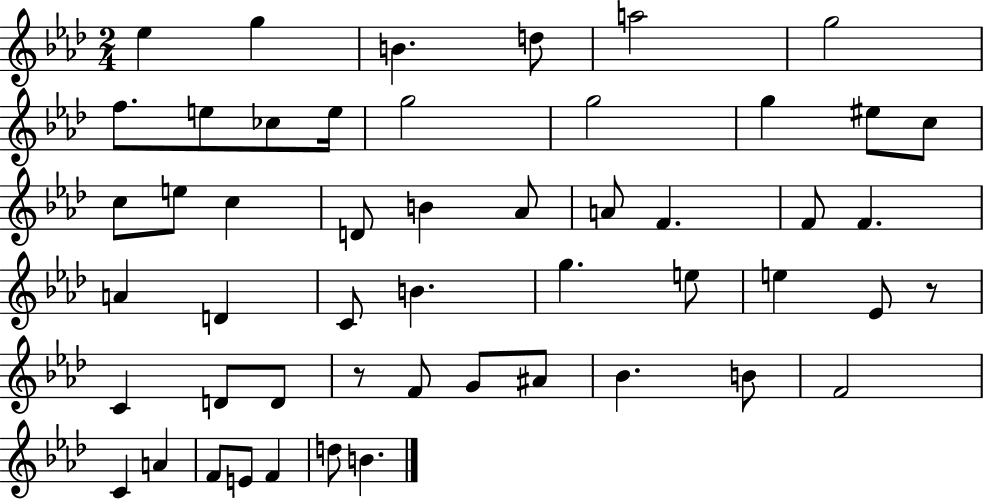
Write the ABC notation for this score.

X:1
T:
M:2/4
L:1/8
K:Ab
e2 g2 | =B3 =d | =a4 | g4 |
f3/2 =e _c =e/2 | g4 | g4 | g2 ^e c |
c =e c2 | =D =B2 A | =A F3 | F F3 |
=A2 =D2 | C =B3 | g3 =e | =e2 _E z |
C2 =D =D | z F G ^A | B3 =B | F4 |
C2 =A2 | F =E F2 | =d =B3 |]